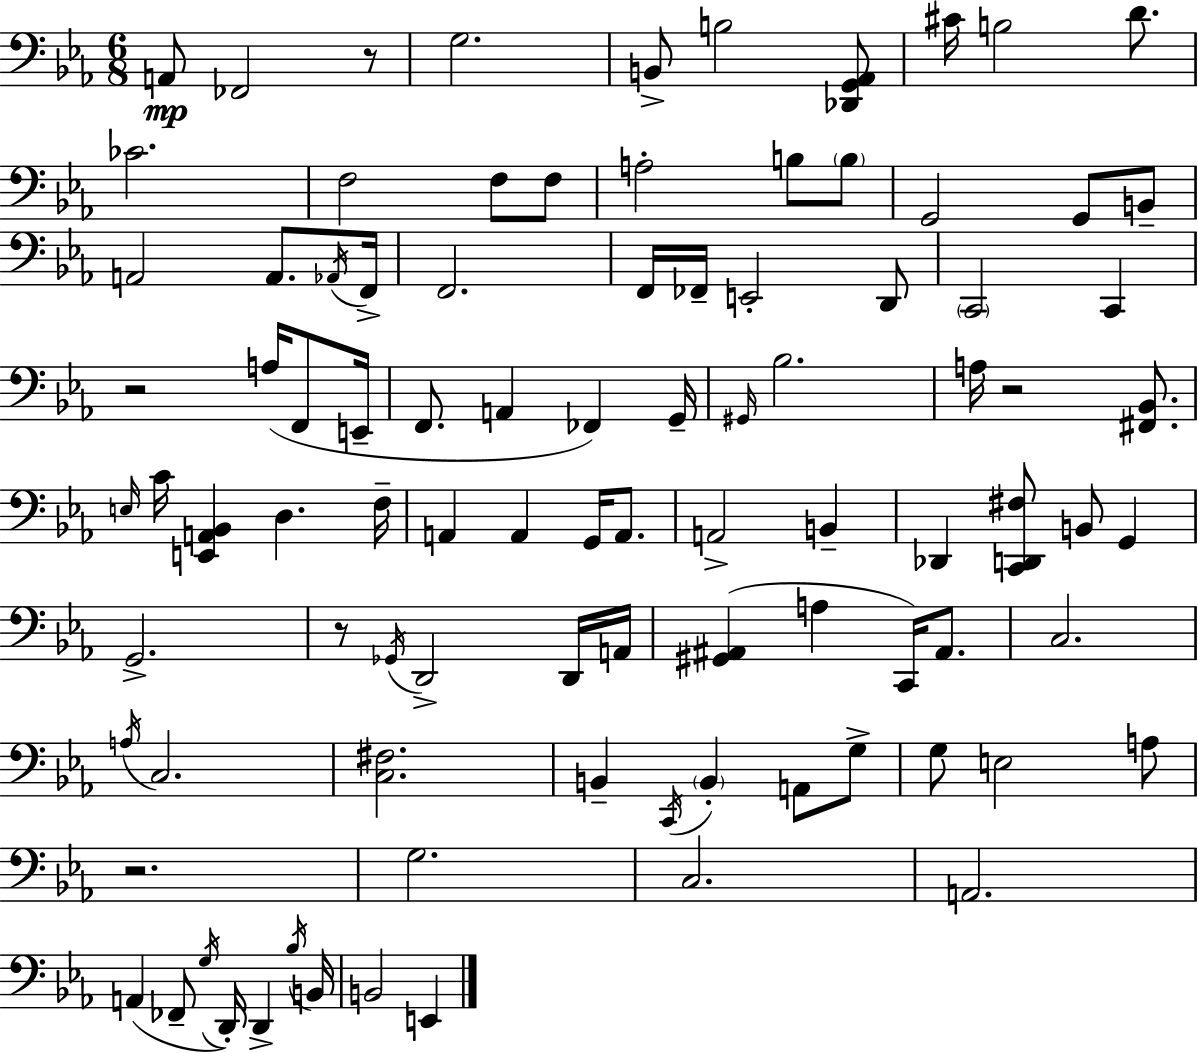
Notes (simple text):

A2/e Fb2/h R/e G3/h. B2/e B3/h [Db2,G2,Ab2]/e C#4/s B3/h D4/e. Cb4/h. F3/h F3/e F3/e A3/h B3/e B3/e G2/h G2/e B2/e A2/h A2/e. {Ab2/s} F2/s F2/h. F2/s Fb2/s E2/h D2/e C2/h C2/q R/h A3/s F2/e E2/s F2/e. A2/q Fb2/q G2/s {G#2/s} Bb3/h. A3/s R/h [F#2,Bb2]/e. {E3/s} C4/s [E2,A2,Bb2]/q D3/q. F3/s A2/q A2/q G2/s A2/e. A2/h B2/q Db2/q [C2,D2,F#3]/e B2/e G2/q G2/h. R/e {Gb2/s} D2/h D2/s A2/s [G#2,A#2]/q A3/q C2/s A#2/e. C3/h. {A3/s} C3/h. [C3,F#3]/h. B2/q {C2/s} B2/q A2/e G3/e G3/e E3/h A3/e R/h. G3/h. C3/h. A2/h. A2/q Fb2/e {G3/s} D2/s D2/q {Bb3/s} B2/s B2/h E2/q